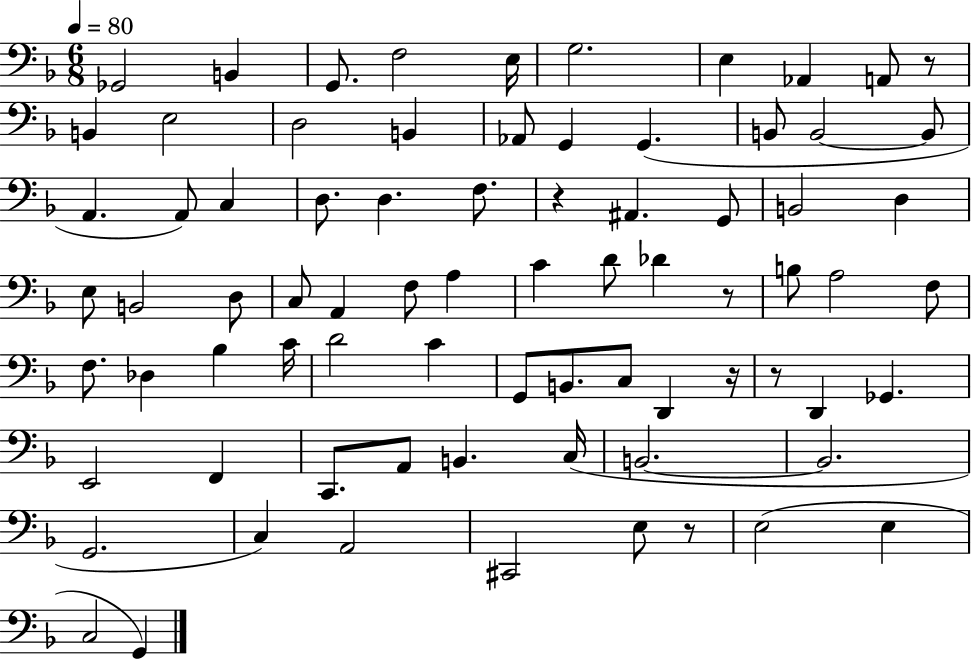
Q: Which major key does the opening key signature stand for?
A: F major